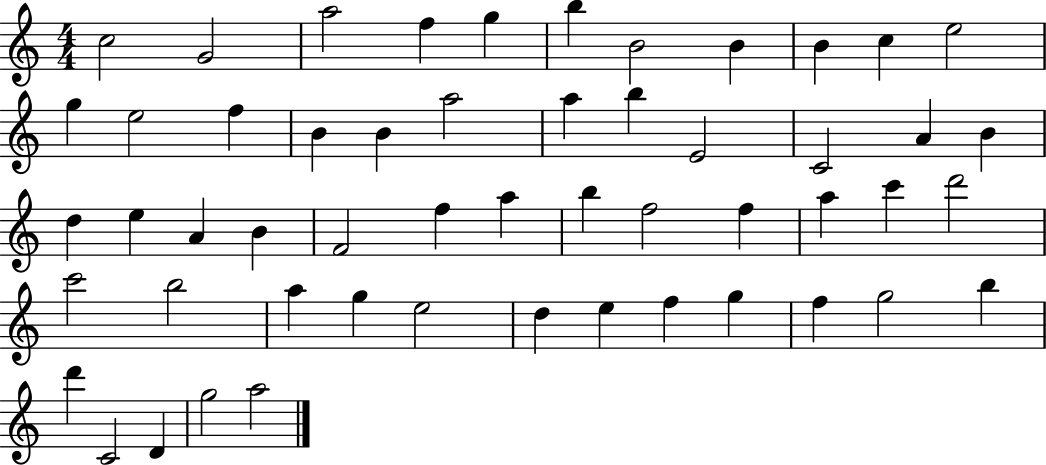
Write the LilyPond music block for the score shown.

{
  \clef treble
  \numericTimeSignature
  \time 4/4
  \key c \major
  c''2 g'2 | a''2 f''4 g''4 | b''4 b'2 b'4 | b'4 c''4 e''2 | \break g''4 e''2 f''4 | b'4 b'4 a''2 | a''4 b''4 e'2 | c'2 a'4 b'4 | \break d''4 e''4 a'4 b'4 | f'2 f''4 a''4 | b''4 f''2 f''4 | a''4 c'''4 d'''2 | \break c'''2 b''2 | a''4 g''4 e''2 | d''4 e''4 f''4 g''4 | f''4 g''2 b''4 | \break d'''4 c'2 d'4 | g''2 a''2 | \bar "|."
}